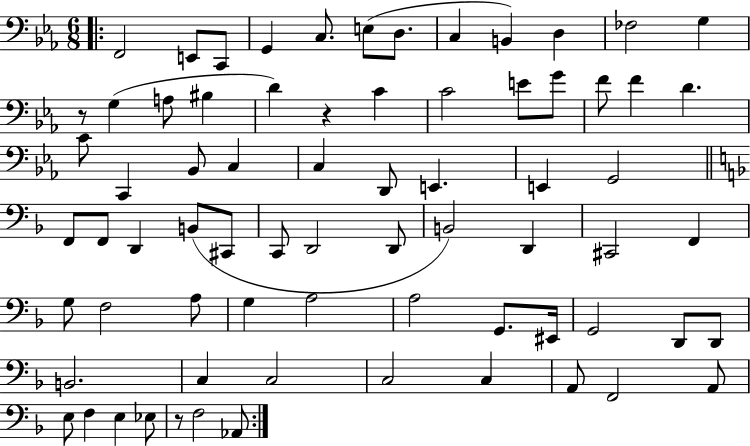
X:1
T:
M:6/8
L:1/8
K:Eb clef=bass
|: F,,4 =E,, C,, | G,,2 C,3/2 (=E, D,3/2 | C,2 =B,,2) D,2 | _F,4 G,2 |
z (G,2 =A, ^B,2 | D2) z2 C2 | C4 =E G | F F2 D3 |
C C,,2 B,, C,2 | C,2 D,, =E,,3 | =E,,2 G,,4 ||
K:Dm clef=bass
F,, F,, D,,2 (=B,, ^C,, | C,, D,,4 D,, | =B,,4) D,,2 | ^C,,4 F,,2 |
G, F,4 A, | G,2 A,4 | A,4 G,,3/2 ^E,,/2 | G,,4 D,, D,, |
=B,,6 | C,2 C,4 | C,4 C,2 | A,, F,,4 A,, |
E, F,2 E,2 _E, | z F,4 _A,, :|